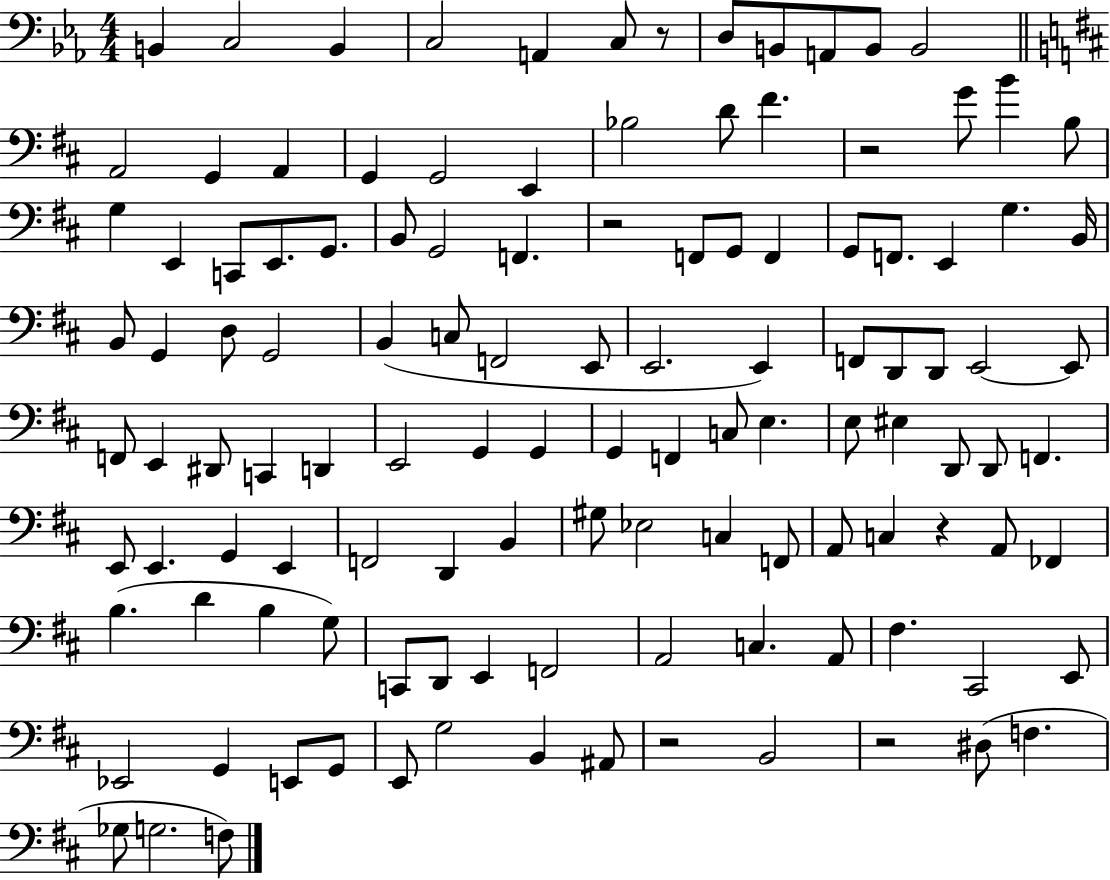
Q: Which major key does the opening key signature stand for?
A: Eb major